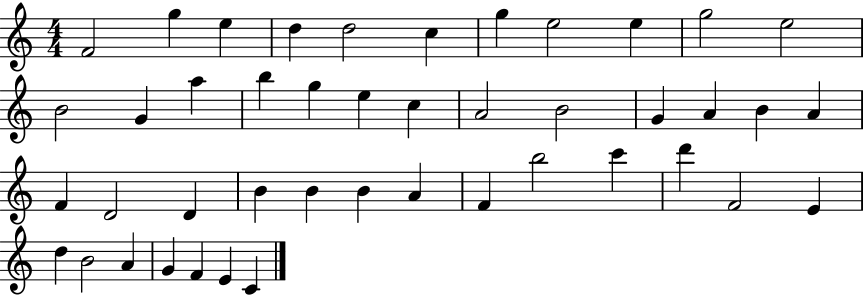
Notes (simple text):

F4/h G5/q E5/q D5/q D5/h C5/q G5/q E5/h E5/q G5/h E5/h B4/h G4/q A5/q B5/q G5/q E5/q C5/q A4/h B4/h G4/q A4/q B4/q A4/q F4/q D4/h D4/q B4/q B4/q B4/q A4/q F4/q B5/h C6/q D6/q F4/h E4/q D5/q B4/h A4/q G4/q F4/q E4/q C4/q